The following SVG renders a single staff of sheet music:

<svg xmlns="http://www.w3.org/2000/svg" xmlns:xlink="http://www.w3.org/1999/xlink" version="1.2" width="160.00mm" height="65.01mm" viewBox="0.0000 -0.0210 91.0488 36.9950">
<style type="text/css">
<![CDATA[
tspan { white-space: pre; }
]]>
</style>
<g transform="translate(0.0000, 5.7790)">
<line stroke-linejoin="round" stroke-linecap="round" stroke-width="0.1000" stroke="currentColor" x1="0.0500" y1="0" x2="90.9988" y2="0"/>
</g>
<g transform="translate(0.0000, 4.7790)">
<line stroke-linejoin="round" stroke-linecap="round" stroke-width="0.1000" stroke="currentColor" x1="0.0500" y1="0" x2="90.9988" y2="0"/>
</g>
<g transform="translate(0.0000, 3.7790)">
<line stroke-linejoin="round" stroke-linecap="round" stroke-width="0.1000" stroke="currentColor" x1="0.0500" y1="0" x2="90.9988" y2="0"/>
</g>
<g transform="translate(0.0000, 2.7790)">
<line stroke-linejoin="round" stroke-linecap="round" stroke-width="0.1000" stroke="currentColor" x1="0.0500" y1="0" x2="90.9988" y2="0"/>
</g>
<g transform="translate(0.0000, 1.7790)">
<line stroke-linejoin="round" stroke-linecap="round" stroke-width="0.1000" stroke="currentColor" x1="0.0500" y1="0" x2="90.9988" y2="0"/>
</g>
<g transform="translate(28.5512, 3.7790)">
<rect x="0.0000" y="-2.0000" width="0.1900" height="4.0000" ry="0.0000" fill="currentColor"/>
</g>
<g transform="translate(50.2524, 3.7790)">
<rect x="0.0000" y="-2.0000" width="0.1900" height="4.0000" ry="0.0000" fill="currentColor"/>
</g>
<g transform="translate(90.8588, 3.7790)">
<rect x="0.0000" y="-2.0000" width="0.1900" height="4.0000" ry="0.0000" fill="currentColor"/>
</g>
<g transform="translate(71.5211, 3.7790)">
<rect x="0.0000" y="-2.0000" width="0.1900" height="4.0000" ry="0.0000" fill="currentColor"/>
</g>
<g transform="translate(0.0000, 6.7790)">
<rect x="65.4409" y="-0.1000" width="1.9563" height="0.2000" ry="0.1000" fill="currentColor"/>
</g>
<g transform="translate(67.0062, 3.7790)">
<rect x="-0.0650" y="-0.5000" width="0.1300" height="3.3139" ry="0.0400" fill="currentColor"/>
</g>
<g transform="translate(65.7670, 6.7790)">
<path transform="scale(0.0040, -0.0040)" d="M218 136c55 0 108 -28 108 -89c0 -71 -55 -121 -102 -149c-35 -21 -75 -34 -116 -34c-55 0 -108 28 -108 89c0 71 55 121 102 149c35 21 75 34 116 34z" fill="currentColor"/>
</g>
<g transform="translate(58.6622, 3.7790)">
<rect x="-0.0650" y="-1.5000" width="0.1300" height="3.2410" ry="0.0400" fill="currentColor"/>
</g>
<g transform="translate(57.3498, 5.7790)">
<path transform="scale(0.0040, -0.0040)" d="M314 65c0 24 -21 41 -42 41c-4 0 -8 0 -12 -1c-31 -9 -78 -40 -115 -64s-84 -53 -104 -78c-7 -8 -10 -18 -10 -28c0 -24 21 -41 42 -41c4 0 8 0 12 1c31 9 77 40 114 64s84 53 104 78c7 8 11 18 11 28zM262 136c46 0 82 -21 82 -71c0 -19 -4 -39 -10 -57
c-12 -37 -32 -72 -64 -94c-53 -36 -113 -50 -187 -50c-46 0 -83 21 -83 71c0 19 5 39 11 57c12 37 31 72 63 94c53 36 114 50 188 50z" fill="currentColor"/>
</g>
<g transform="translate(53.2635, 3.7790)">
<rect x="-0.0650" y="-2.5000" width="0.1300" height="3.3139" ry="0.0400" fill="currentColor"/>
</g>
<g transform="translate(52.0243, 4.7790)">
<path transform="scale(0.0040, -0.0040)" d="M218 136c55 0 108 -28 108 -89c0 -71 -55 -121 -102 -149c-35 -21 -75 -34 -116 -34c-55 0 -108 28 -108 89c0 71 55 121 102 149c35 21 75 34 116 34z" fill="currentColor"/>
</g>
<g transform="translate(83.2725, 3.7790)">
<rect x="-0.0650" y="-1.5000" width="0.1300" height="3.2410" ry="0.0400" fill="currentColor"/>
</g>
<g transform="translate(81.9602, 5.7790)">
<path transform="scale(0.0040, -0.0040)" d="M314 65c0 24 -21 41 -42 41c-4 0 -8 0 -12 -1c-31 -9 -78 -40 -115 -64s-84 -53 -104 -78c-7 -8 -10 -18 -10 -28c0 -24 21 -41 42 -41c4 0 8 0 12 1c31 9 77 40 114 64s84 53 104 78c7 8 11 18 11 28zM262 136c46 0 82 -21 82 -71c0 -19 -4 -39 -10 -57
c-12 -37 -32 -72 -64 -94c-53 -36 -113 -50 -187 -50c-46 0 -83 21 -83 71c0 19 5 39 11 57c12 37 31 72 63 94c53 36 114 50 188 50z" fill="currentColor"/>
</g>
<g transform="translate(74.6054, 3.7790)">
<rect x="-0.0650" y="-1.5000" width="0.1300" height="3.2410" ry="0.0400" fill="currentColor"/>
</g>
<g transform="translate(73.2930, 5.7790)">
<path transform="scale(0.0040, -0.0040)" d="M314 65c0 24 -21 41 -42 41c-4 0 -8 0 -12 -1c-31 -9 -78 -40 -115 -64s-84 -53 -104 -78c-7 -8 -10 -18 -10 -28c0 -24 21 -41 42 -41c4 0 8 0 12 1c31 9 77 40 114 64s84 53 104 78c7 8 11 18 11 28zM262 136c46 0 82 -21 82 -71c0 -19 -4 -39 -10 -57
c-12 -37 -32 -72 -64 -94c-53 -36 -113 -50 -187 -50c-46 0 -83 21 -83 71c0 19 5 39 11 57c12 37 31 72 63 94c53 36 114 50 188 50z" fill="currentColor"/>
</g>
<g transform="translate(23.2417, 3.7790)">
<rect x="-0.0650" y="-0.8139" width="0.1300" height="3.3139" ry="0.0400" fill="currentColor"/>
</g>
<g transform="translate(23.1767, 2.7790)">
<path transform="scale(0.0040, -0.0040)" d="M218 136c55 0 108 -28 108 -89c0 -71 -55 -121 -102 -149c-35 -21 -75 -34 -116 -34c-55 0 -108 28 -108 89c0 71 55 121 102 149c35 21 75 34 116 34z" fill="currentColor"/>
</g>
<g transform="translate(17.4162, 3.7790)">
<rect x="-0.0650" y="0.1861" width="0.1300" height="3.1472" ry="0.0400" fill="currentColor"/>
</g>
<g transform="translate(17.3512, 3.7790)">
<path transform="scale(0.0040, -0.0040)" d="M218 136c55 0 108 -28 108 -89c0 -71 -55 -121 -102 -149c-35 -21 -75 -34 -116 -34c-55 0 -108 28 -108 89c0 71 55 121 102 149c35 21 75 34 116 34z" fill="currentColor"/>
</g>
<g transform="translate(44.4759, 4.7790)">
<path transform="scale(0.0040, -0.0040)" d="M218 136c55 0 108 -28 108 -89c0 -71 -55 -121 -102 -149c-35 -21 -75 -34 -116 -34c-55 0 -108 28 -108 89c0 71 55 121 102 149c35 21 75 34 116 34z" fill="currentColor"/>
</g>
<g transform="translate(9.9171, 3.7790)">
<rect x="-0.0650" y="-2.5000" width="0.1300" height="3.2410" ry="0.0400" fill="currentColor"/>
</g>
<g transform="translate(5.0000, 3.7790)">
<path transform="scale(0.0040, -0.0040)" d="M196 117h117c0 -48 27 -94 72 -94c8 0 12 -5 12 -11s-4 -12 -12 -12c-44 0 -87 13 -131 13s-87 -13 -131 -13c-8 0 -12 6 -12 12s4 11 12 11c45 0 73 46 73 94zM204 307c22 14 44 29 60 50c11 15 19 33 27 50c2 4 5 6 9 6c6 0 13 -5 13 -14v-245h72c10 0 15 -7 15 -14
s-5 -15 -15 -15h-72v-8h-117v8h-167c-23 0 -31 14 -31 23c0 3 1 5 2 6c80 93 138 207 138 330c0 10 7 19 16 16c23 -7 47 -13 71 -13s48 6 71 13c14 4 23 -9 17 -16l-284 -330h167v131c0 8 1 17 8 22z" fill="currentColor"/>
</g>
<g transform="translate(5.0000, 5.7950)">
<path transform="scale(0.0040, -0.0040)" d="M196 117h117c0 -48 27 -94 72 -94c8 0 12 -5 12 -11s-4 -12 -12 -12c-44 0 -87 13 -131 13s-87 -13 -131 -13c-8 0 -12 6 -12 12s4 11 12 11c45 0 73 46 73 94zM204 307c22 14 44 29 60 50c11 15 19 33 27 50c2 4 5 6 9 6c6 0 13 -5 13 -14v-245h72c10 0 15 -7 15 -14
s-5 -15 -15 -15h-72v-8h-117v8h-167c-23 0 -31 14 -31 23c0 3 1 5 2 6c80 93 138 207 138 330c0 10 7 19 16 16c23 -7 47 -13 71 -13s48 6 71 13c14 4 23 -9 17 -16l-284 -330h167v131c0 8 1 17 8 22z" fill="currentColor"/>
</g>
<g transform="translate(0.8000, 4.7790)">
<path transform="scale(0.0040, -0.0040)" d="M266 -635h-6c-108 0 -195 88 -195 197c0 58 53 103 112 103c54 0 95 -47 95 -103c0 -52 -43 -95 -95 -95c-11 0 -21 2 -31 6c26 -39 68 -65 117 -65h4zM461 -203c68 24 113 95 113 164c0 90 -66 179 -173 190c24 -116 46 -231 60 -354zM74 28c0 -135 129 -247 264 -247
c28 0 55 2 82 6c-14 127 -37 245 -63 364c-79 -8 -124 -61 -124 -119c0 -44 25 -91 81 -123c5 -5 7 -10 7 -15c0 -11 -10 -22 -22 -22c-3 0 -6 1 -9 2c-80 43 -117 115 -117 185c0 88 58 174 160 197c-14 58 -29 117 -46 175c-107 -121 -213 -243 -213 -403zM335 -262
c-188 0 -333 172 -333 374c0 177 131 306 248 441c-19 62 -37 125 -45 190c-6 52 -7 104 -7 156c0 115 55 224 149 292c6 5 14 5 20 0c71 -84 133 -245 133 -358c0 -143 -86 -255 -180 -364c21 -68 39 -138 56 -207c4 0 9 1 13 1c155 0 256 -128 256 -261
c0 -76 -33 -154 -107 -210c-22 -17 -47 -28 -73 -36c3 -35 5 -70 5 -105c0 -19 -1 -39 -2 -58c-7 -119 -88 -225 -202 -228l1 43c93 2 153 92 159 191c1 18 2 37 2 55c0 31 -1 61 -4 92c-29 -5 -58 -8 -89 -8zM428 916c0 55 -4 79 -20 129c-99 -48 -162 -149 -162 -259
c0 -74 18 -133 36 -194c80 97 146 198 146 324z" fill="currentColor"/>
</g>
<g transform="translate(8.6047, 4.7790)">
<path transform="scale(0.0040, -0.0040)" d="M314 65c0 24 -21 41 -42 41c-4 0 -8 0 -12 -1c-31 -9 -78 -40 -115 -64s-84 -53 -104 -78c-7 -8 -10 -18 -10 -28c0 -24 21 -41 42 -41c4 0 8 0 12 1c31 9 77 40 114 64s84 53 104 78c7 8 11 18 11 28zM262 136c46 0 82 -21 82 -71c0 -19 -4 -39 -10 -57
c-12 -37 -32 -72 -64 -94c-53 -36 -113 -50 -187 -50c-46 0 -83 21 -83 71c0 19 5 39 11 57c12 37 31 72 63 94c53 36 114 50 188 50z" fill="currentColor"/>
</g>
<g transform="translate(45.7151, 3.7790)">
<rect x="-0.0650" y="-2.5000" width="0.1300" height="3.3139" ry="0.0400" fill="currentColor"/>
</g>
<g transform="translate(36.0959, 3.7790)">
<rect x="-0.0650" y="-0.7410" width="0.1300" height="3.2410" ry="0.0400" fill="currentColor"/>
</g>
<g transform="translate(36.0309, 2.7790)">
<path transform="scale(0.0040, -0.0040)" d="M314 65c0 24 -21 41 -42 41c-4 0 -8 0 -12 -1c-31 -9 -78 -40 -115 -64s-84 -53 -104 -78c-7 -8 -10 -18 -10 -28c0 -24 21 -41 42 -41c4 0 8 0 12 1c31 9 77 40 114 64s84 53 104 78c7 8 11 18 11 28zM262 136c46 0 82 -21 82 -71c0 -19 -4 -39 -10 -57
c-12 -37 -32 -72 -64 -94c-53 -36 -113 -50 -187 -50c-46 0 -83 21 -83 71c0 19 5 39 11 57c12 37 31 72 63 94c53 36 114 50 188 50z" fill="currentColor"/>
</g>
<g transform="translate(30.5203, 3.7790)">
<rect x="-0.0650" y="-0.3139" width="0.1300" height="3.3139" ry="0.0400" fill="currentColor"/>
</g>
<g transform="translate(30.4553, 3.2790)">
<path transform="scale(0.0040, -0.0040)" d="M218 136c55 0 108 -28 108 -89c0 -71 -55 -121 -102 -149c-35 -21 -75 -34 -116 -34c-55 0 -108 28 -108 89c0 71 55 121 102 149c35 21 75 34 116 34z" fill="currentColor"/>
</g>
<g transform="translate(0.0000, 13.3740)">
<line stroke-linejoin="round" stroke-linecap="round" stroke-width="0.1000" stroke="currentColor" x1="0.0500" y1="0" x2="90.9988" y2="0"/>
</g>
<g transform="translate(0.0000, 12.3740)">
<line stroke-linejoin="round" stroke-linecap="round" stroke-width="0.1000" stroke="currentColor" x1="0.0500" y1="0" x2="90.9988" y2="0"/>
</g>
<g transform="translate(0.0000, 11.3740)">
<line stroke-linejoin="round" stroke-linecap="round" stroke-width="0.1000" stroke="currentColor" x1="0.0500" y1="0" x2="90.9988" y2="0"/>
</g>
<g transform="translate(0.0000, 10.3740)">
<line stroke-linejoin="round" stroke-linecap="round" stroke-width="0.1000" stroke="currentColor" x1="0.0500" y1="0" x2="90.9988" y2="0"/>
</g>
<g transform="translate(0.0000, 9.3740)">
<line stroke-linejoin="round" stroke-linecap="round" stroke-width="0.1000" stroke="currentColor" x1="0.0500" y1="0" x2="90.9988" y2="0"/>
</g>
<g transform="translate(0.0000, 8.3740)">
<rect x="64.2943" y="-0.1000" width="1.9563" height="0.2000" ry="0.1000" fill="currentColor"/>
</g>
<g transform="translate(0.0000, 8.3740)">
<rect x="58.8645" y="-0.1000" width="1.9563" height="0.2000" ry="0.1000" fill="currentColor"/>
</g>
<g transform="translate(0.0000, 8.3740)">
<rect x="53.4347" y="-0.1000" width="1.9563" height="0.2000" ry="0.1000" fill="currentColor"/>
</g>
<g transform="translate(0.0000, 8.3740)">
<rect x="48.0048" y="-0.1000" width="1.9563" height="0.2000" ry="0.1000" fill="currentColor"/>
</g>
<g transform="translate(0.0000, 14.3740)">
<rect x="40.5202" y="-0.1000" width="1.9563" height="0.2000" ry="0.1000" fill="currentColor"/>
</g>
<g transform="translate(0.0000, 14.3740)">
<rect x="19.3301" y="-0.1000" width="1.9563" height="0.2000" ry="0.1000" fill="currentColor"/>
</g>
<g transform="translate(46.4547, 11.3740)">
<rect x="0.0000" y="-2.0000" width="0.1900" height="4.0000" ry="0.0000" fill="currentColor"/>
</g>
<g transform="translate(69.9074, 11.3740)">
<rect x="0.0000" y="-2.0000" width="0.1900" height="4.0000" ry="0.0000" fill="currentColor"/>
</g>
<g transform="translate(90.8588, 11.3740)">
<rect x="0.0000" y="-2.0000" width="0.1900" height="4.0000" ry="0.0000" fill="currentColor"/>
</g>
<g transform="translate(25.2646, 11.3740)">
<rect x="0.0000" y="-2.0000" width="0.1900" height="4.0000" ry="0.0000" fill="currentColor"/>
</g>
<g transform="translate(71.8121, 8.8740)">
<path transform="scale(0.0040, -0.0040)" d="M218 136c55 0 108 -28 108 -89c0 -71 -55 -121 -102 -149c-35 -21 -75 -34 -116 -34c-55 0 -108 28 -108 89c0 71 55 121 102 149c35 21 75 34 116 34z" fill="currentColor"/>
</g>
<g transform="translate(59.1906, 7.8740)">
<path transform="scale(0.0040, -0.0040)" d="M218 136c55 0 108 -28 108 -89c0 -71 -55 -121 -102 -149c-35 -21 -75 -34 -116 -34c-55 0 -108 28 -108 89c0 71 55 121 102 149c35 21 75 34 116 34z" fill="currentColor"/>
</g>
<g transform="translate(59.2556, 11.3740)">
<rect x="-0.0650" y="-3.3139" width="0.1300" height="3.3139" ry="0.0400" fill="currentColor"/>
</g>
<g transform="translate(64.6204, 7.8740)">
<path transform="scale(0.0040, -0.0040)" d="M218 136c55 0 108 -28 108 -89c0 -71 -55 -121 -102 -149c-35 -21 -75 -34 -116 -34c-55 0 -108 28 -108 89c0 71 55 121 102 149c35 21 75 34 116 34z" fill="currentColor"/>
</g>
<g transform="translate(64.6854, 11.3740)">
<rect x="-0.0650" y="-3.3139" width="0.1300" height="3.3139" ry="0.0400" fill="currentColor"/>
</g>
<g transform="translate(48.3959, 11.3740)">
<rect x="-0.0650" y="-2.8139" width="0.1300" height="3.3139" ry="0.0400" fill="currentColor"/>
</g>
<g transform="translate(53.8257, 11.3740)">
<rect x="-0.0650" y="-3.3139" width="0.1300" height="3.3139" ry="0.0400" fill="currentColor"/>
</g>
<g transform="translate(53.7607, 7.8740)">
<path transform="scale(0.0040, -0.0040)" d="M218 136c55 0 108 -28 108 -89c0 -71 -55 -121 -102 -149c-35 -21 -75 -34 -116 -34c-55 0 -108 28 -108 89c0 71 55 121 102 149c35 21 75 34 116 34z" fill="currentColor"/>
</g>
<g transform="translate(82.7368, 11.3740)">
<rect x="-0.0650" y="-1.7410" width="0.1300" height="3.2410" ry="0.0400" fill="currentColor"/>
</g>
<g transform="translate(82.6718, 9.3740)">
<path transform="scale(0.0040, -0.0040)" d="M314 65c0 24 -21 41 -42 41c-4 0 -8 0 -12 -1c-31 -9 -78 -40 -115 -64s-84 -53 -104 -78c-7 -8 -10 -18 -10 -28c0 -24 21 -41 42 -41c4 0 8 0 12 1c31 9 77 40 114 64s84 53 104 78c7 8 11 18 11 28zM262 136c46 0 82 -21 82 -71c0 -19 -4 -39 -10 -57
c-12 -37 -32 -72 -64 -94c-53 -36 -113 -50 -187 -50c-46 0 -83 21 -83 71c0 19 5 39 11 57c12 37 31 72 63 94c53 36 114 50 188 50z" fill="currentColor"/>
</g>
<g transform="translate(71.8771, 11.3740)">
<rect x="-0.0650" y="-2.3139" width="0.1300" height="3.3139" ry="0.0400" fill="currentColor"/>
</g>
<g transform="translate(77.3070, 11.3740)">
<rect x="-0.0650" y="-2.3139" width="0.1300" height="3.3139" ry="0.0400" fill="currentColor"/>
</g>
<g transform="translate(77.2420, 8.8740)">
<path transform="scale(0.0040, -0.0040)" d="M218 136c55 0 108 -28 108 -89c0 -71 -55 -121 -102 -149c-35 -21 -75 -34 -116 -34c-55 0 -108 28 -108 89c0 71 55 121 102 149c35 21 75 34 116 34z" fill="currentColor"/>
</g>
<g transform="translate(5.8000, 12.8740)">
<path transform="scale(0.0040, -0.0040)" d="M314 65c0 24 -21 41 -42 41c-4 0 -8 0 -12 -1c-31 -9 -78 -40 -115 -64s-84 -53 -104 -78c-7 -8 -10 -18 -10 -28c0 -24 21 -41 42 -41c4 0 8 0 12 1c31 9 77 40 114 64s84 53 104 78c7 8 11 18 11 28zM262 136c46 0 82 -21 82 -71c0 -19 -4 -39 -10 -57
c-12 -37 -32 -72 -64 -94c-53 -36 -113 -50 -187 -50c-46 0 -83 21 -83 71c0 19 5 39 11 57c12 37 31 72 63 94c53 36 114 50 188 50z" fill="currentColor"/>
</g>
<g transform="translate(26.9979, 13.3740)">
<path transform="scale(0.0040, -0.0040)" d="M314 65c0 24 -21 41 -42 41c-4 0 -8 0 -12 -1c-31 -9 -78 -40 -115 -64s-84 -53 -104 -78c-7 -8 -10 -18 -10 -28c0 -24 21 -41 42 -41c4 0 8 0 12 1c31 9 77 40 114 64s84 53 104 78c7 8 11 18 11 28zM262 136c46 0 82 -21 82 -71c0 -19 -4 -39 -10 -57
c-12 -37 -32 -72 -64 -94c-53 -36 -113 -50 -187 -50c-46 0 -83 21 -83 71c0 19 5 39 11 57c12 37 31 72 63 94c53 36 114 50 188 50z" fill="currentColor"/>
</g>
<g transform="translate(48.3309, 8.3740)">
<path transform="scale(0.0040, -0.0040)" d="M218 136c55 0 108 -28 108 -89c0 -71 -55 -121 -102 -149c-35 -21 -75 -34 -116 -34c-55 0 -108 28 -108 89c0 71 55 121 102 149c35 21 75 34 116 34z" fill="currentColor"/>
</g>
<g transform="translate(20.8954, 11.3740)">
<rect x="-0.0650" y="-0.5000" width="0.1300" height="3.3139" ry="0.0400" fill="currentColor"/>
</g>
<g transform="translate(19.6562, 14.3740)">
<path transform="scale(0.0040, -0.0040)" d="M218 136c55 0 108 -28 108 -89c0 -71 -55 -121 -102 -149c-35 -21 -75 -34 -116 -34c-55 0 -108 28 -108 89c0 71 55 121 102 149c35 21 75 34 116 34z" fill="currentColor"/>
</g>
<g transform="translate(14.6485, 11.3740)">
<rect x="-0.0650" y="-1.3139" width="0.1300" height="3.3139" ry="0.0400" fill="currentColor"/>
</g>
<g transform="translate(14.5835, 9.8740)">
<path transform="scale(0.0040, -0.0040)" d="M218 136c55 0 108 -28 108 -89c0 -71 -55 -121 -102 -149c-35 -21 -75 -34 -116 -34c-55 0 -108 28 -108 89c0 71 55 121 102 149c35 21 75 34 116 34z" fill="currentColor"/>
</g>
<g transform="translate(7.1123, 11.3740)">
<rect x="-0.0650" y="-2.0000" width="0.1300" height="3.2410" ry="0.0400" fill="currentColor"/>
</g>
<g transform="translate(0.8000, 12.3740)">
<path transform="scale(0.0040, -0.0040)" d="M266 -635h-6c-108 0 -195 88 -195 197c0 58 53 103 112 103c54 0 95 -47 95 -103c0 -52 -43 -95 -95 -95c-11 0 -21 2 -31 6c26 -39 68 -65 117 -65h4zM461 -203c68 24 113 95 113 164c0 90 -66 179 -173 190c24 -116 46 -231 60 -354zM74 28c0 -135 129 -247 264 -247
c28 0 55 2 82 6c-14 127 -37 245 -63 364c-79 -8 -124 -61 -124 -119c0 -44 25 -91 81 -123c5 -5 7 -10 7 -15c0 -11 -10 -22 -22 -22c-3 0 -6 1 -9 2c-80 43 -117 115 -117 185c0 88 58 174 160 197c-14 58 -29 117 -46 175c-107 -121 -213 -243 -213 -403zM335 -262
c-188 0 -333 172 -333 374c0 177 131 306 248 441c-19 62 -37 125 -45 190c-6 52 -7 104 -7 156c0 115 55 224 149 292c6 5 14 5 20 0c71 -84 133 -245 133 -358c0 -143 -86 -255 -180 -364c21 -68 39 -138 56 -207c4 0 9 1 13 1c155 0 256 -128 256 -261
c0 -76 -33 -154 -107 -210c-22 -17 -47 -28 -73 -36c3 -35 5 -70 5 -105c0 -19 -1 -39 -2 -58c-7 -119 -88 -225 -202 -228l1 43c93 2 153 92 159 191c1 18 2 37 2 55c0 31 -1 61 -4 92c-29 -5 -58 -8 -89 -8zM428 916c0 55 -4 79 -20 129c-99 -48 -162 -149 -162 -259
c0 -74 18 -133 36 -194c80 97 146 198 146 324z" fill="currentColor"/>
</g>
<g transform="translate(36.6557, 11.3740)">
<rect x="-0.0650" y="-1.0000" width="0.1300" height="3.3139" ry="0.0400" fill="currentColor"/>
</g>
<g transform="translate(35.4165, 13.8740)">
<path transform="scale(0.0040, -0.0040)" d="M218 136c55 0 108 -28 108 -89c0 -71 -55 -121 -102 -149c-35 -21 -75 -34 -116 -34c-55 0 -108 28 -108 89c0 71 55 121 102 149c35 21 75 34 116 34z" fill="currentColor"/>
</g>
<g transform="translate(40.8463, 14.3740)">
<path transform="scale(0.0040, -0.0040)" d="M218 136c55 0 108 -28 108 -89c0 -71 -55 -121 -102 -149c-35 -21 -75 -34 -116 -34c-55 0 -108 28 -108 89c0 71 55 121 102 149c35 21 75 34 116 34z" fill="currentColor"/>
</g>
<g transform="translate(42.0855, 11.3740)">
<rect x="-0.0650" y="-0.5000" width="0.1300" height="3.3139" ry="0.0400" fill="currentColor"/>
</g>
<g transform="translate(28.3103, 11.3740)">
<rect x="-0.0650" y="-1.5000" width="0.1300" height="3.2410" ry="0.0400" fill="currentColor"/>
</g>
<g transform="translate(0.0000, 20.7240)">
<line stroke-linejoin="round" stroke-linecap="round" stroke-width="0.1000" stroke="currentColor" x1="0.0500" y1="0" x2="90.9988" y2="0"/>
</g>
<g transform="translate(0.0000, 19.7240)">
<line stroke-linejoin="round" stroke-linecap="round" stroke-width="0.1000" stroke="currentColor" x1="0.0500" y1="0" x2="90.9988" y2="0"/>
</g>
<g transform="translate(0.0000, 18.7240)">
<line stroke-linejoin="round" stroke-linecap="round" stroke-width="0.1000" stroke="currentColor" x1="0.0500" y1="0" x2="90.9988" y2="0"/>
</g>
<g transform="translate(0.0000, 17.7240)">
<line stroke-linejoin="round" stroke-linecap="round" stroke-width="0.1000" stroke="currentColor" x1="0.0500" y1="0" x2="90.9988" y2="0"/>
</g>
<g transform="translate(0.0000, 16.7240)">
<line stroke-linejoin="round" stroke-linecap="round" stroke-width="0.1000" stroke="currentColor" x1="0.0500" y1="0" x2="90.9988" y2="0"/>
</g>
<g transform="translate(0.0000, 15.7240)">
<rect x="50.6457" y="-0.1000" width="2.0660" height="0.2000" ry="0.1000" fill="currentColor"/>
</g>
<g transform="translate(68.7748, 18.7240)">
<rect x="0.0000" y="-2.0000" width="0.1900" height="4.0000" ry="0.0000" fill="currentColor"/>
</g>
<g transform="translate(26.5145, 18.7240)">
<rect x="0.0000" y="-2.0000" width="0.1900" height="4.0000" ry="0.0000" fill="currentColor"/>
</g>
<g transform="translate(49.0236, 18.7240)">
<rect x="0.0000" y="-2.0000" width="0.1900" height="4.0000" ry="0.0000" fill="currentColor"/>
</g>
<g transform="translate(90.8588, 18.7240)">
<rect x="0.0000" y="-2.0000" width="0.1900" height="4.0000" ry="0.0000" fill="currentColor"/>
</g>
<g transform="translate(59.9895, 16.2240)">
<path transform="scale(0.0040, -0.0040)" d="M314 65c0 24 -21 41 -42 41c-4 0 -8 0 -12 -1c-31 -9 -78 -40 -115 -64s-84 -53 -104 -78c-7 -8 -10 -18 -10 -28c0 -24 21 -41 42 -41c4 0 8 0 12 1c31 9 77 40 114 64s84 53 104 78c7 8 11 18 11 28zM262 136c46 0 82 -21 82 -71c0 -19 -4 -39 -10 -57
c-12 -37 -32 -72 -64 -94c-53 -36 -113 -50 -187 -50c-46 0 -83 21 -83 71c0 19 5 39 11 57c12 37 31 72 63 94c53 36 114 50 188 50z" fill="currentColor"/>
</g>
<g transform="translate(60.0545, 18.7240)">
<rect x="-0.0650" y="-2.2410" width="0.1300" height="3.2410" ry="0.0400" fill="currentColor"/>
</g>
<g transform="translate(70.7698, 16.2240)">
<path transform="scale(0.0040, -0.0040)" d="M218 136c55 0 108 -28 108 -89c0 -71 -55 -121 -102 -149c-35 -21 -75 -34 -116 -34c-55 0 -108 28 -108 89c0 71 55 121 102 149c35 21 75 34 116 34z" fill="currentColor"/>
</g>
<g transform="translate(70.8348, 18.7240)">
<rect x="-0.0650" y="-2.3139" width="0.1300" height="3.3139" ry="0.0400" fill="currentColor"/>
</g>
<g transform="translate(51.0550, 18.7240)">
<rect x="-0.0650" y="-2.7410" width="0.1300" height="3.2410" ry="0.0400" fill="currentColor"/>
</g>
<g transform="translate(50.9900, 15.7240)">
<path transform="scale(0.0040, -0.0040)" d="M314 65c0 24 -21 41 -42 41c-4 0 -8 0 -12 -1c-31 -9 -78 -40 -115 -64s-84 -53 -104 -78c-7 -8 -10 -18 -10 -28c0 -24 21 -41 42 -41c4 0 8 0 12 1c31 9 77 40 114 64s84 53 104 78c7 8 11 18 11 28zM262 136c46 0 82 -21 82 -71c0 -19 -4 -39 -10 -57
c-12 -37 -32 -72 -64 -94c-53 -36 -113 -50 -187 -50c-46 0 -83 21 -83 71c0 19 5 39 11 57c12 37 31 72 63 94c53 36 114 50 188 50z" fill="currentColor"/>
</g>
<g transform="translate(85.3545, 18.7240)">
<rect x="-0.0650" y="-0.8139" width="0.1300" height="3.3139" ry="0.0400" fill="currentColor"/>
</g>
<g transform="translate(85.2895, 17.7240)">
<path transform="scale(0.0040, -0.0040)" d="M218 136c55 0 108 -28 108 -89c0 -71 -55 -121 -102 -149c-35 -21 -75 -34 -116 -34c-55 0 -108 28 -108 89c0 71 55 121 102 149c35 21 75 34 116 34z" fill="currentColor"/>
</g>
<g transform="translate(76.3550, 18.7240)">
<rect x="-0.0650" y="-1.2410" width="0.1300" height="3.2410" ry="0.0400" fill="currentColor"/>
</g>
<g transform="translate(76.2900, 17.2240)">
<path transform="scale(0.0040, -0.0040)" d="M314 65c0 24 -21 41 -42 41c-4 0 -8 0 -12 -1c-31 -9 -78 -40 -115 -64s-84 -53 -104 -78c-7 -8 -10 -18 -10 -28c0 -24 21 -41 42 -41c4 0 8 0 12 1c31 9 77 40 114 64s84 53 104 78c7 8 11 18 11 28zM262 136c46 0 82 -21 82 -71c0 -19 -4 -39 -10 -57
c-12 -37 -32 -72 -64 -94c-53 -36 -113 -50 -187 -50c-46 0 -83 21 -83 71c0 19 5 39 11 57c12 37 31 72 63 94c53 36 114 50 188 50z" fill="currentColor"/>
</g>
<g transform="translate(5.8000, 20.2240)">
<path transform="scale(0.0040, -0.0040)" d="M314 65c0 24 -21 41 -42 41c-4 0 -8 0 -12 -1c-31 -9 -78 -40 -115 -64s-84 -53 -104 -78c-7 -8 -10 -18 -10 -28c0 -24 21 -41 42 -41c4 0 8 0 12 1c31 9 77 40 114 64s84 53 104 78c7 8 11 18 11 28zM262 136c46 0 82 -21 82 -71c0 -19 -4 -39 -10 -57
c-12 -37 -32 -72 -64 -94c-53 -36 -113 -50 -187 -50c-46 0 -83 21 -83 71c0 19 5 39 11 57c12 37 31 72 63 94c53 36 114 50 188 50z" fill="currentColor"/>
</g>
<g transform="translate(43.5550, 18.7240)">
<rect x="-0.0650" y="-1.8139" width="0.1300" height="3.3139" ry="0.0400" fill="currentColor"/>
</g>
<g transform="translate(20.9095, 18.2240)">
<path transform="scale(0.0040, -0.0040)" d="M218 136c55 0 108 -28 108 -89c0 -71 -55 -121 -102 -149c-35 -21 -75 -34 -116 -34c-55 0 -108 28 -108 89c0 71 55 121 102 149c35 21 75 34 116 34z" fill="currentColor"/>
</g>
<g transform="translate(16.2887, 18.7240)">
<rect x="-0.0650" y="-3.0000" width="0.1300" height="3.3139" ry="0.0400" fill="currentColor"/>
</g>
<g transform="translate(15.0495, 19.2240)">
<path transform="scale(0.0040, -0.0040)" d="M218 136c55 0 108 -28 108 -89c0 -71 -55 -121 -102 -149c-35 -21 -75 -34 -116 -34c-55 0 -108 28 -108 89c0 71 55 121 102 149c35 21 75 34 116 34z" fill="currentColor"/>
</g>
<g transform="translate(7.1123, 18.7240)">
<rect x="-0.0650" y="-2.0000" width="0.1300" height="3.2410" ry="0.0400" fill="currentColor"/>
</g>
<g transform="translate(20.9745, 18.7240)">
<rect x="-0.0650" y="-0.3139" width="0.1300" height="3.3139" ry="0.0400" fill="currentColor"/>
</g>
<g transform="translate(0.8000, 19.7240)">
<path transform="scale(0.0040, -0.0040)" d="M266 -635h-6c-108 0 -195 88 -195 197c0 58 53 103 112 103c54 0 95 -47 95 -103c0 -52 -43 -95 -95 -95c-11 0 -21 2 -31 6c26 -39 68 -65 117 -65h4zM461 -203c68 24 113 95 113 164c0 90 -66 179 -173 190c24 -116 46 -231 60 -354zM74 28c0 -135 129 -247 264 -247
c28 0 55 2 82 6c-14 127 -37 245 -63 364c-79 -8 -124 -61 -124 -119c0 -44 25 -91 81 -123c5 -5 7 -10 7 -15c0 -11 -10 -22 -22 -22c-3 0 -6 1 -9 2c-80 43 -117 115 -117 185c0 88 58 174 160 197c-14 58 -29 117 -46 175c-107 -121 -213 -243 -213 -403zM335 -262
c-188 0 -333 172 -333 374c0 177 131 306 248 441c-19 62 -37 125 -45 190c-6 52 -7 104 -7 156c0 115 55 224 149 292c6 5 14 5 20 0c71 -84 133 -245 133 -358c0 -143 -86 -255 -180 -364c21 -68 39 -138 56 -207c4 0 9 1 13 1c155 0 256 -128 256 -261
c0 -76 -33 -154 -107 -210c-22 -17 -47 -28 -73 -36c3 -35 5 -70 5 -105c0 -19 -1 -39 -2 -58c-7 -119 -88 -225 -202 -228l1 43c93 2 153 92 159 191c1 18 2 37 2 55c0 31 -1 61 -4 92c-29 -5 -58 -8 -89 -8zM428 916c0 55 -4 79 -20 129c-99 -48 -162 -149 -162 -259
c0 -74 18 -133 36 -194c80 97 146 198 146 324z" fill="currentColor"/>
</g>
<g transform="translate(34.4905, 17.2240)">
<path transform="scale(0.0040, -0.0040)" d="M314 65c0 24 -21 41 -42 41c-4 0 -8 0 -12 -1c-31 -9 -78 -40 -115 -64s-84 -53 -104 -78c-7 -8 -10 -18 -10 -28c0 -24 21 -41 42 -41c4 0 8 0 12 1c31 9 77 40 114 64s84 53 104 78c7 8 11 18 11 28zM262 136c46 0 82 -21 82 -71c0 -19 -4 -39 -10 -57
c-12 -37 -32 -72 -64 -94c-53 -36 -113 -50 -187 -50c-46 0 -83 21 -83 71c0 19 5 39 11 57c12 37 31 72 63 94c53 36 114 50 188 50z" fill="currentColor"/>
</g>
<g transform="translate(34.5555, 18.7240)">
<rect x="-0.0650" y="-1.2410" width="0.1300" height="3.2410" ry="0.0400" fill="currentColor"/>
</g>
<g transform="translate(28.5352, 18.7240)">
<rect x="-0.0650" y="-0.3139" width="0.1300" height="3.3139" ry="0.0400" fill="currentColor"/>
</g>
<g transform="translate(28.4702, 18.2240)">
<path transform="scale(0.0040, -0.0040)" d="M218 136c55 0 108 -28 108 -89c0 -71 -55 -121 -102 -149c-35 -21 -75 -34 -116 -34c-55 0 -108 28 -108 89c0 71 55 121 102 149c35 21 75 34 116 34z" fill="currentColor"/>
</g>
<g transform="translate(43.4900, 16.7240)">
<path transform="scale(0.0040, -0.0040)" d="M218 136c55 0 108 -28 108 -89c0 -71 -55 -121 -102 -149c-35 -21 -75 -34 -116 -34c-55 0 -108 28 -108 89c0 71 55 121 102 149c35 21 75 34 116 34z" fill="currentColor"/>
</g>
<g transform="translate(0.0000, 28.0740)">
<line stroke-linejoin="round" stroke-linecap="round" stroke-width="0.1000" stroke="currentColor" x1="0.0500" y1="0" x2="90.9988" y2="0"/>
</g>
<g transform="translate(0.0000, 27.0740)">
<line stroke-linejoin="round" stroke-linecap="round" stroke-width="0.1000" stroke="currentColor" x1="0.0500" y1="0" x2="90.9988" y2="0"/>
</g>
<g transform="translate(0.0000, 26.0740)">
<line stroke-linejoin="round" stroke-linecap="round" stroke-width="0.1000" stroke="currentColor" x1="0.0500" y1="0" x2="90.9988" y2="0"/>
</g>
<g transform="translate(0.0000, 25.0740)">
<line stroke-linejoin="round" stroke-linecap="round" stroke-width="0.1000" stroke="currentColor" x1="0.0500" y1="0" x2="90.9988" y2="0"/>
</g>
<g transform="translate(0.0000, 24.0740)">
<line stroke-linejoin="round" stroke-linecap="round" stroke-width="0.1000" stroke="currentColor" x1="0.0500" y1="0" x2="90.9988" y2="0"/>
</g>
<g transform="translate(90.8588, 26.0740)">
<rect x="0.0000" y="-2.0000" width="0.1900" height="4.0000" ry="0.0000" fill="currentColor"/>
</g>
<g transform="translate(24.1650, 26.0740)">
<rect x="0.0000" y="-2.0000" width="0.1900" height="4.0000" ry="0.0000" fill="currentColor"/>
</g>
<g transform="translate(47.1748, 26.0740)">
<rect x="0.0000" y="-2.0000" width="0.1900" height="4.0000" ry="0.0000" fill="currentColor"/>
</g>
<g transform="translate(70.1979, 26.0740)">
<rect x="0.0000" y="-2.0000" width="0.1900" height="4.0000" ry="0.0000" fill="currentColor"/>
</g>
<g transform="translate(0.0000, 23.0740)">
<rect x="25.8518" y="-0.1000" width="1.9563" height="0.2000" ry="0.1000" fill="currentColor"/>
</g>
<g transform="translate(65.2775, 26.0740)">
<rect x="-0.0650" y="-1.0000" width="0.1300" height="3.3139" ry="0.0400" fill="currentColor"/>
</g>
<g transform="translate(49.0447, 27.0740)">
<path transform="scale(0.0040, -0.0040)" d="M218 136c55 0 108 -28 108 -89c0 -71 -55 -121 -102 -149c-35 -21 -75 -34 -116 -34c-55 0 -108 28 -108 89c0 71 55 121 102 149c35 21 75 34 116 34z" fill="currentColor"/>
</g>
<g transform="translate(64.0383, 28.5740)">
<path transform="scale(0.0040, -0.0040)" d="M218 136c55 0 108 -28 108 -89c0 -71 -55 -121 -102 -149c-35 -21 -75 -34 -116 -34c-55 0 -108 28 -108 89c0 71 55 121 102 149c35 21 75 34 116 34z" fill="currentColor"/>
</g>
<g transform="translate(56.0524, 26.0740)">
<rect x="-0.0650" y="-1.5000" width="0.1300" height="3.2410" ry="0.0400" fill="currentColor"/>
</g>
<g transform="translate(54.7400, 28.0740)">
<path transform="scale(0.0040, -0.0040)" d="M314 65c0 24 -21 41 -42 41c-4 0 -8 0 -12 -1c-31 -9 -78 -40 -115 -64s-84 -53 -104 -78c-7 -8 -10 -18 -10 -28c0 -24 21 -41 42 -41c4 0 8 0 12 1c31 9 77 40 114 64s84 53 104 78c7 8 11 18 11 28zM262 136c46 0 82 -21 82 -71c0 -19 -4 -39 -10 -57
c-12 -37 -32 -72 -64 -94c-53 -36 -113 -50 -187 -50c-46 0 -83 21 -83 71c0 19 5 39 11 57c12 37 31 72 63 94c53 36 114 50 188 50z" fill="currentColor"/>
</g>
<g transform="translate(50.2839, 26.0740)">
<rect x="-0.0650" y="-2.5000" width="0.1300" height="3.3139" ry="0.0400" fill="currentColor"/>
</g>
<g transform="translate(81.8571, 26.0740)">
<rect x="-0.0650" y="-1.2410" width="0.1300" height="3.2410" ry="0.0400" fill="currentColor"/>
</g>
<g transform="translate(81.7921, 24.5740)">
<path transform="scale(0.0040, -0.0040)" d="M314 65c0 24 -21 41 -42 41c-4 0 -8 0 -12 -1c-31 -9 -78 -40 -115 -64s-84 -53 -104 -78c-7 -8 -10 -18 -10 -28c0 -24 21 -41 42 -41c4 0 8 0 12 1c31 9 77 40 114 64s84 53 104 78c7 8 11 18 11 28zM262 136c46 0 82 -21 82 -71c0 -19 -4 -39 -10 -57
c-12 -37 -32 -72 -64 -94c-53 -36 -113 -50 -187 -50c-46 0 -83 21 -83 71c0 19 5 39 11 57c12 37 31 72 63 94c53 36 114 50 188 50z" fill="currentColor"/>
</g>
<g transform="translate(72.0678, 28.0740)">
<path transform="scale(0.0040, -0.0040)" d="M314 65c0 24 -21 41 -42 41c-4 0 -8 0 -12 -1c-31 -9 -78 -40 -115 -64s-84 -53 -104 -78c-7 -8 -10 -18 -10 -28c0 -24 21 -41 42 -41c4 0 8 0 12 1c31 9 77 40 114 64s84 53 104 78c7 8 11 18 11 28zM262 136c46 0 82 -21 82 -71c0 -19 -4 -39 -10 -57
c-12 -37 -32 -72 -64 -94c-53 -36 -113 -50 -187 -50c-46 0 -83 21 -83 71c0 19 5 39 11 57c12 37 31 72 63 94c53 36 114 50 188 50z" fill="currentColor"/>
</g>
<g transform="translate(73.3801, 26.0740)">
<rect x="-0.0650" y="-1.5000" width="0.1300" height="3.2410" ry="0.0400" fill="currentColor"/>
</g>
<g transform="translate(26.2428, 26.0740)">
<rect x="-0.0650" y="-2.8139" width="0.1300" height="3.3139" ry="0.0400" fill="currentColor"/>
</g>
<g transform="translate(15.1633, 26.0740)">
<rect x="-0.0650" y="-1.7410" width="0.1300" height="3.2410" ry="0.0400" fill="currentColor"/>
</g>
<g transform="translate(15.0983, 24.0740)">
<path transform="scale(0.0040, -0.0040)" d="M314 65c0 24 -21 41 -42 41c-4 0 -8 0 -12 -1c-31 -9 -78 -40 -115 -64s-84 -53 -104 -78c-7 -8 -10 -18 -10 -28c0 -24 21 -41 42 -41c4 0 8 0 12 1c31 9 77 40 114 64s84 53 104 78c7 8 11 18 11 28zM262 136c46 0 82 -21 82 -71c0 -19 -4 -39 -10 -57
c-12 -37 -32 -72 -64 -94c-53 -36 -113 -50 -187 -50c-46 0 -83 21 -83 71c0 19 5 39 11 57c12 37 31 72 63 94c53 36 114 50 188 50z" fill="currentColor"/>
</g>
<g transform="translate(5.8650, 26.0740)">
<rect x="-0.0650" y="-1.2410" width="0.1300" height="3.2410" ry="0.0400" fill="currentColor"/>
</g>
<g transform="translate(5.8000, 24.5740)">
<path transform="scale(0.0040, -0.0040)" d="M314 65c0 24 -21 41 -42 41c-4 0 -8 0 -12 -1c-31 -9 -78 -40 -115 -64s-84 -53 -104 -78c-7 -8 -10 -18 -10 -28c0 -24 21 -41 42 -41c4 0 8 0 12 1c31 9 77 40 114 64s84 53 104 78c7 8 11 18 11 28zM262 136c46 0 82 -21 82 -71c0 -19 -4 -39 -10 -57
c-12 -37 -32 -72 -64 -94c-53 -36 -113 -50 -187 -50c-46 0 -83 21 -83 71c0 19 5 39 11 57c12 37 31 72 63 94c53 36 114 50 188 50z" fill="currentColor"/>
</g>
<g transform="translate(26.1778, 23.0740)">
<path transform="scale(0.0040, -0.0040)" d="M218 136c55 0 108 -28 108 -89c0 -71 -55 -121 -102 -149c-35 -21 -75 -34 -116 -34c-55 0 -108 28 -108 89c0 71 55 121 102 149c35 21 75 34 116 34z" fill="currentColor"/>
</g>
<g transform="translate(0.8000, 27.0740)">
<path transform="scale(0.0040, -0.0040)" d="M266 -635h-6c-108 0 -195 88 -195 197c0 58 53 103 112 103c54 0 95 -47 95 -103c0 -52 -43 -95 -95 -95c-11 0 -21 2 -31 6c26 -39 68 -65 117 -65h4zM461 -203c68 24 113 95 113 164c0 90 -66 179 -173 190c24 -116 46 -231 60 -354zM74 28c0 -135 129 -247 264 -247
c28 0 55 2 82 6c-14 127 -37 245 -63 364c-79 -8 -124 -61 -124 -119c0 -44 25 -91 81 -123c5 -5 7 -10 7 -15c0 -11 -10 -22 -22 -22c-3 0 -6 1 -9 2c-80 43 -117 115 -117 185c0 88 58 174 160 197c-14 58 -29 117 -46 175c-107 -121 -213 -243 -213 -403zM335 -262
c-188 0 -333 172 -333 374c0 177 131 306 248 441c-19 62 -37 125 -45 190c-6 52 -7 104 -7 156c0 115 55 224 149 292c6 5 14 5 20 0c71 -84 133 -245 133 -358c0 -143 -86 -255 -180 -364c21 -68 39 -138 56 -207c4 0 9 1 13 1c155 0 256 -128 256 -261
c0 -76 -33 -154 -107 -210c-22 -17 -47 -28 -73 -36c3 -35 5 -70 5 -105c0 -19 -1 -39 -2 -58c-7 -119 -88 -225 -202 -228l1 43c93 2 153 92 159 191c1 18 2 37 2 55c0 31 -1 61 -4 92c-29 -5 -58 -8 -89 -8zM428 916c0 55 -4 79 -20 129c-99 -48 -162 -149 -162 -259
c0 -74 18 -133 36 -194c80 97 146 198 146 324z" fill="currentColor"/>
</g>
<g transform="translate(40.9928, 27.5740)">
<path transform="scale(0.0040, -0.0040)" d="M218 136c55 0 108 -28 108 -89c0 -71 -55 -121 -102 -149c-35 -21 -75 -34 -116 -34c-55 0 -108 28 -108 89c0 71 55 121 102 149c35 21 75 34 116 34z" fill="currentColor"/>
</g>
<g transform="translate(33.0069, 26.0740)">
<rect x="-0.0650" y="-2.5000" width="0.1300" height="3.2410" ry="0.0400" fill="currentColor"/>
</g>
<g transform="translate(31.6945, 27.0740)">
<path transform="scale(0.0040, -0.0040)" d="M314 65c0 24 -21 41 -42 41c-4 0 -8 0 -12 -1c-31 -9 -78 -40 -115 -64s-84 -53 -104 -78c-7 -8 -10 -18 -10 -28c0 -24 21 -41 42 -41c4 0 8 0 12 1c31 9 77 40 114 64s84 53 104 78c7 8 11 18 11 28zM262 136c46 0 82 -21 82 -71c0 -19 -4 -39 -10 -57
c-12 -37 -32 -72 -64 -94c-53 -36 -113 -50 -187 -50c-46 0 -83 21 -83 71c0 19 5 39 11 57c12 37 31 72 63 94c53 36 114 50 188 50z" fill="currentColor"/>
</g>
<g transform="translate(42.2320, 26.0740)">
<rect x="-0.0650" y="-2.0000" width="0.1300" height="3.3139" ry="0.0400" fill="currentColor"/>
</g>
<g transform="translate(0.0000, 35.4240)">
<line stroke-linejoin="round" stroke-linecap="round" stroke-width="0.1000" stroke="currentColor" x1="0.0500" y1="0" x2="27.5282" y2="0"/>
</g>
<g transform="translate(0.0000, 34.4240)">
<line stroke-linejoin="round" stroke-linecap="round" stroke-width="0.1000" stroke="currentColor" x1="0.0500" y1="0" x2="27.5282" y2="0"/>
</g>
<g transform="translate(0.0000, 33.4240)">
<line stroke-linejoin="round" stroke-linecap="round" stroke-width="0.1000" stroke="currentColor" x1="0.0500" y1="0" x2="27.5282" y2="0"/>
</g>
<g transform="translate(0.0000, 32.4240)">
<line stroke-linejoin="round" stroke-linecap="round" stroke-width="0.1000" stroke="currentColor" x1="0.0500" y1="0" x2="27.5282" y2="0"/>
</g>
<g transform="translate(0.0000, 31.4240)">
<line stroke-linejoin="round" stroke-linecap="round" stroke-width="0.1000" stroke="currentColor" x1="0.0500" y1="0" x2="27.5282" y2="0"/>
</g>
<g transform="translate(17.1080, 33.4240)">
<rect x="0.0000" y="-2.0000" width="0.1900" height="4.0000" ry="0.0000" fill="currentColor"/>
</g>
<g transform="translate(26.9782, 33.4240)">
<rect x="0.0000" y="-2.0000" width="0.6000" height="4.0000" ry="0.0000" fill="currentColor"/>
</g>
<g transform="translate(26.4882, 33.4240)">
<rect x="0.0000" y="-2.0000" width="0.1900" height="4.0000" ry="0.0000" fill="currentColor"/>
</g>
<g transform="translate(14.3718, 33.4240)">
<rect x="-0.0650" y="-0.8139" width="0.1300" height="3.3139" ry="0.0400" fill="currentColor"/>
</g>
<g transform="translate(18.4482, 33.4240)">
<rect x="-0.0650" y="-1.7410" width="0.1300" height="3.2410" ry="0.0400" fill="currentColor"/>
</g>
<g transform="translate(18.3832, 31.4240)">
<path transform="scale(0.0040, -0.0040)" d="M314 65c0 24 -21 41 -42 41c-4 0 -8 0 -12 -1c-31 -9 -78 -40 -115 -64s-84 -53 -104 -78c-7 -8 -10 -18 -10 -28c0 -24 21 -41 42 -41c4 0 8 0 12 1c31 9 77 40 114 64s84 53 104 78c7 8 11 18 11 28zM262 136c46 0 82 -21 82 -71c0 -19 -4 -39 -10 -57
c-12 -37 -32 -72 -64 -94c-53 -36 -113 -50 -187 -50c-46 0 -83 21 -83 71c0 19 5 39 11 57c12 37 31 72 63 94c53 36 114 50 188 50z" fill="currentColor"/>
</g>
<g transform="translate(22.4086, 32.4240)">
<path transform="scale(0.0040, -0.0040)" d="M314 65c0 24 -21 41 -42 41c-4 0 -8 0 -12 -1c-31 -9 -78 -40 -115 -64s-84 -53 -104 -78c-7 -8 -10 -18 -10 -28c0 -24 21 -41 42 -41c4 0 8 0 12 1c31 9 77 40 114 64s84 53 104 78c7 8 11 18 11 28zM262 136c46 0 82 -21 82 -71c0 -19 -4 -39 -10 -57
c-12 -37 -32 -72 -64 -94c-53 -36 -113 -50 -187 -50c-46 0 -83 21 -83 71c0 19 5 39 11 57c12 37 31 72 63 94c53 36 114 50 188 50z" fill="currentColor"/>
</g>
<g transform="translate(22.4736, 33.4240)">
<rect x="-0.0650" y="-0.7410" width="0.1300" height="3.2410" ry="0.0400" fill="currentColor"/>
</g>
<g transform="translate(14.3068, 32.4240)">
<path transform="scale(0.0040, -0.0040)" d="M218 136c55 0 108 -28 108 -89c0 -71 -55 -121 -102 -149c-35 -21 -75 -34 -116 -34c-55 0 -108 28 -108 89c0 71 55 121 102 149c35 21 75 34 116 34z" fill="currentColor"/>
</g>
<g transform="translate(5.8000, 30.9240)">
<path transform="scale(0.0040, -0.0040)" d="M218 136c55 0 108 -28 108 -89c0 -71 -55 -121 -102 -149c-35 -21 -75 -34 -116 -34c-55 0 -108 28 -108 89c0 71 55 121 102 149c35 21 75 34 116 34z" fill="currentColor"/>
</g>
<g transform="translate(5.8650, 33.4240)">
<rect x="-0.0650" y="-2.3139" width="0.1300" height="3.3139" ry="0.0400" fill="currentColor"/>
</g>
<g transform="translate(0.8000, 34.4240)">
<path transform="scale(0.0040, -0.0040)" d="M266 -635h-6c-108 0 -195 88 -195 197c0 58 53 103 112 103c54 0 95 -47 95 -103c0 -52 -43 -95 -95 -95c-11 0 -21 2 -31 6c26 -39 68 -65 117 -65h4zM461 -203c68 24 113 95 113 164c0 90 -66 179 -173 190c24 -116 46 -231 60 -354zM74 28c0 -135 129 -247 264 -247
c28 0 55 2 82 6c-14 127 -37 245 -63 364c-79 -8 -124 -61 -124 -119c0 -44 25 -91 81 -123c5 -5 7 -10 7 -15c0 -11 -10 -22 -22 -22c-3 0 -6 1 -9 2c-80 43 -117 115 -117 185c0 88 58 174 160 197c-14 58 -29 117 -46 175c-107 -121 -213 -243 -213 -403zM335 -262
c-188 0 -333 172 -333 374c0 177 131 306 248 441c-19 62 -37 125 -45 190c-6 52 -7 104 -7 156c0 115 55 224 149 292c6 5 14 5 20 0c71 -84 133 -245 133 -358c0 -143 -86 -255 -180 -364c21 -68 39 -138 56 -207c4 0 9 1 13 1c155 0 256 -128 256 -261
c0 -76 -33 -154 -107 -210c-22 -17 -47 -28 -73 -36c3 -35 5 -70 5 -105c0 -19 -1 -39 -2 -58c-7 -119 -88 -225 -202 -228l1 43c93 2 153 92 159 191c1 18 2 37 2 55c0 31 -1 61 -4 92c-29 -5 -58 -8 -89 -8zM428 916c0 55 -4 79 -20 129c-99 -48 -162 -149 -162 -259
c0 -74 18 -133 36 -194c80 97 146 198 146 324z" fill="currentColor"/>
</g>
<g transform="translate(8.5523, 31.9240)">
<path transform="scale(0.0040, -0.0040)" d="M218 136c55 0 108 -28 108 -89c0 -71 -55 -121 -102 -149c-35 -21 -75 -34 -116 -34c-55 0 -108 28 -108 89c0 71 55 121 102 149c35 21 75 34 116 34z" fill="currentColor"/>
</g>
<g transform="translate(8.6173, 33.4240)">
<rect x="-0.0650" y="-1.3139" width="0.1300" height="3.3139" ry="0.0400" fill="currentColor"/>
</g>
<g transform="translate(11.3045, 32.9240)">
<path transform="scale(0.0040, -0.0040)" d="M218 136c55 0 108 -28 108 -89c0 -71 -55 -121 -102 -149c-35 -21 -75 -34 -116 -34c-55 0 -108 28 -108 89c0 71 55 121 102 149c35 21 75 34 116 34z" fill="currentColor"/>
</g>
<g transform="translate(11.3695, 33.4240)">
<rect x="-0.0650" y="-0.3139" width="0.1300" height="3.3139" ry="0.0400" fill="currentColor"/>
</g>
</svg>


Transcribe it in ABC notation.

X:1
T:
M:4/4
L:1/8
K:C
G4 B2 d2 | c2 d4 G2 | G2 E4 C2 | E4 E4 |
F4 e2 C2 | E4 D2 C2 | a2 b2 b2 b2 | g2 g2 f4 |
F4 A2 c2 | c2 e4 f2 | a4 g4 | g2 e4 d2 |
e4 f4 | a2 G4 F2 | G2 E4 D2 | E4 e4 |
g2 e2 c2 d2 | f4 d4 |]